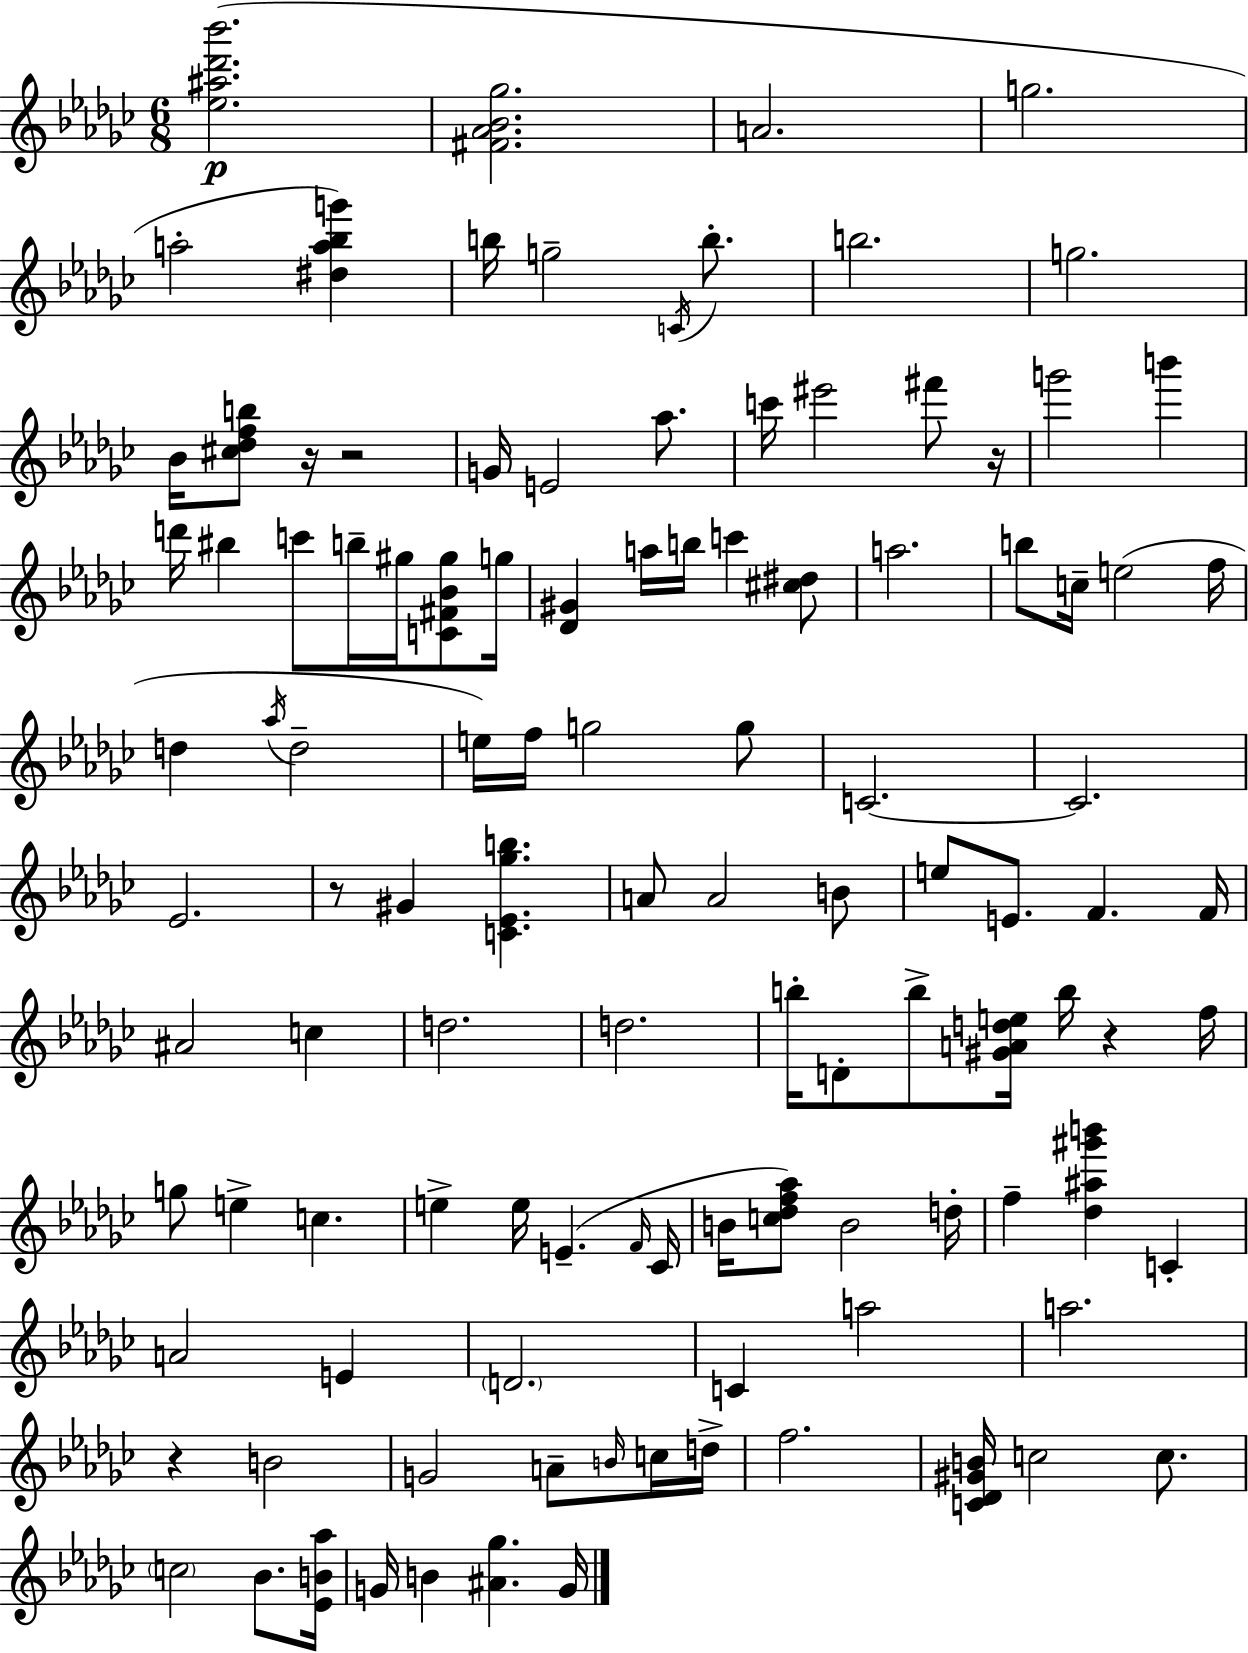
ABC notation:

X:1
T:
M:6/8
L:1/8
K:Ebm
(!p![e^ad'b']6 | [^FABg]6 | =A6 | =g6 |
.=a4 [^d=ab=g']2) | =b/2 !tenuto!=g4 {/=C/2} .=b3/2 | =b6 | =g6 |
B/2 [^cdf=b] z/2 z4 | =G/2 =E4 a3/2 | =c'/2 ^e'4 ^f' z/2 | =g'4 =b'2 |
=d'/2 ^b2 =c' !tenuto!=b/2 ^g/2 [=C^F_B^g] =g/2 | [D^G]2 =a/2 =b/2 =c'2 [^c^d] | =a6 | =b !tenuto!=c/2 (=e4 f/2 |
=d2 {/a/2} !tenuto!=d4 | =e/2) f/2 =g4 =g | =C6- | =C6 |
E6 | z ^G2 [=CE_g=b]3 | =A =A4 =B | =e =E3/2 F3 F/2 |
^A4 =c2 | =d6 | =d6 | .=b/2 .=D !accent!=b [^G=A=d=e]/2 =b/2 z2 f/2 |
=g !accent!=e2 =c3 | !accent!=e2 =e/2 (!tenuto!=E3 {F/2} C/2 | =B/2 [=cdfa]) =B4 .=d/2 | !tenuto!f2 [d^a^g'=b']2 .=C2 |
=A4 =E2 | =D6 | =C2 =a4 | =a6 |
z2 =B4 | =G4 !tenuto!=A {=B/2} =c/2 !accent!=d/2 | f6 | [=CD^G=B]/2 =c4 =c3/2 |
=c4 B3/2 [E=Ba]/2 | =G/2 =B2 [^A_g]3 =G/2 |]